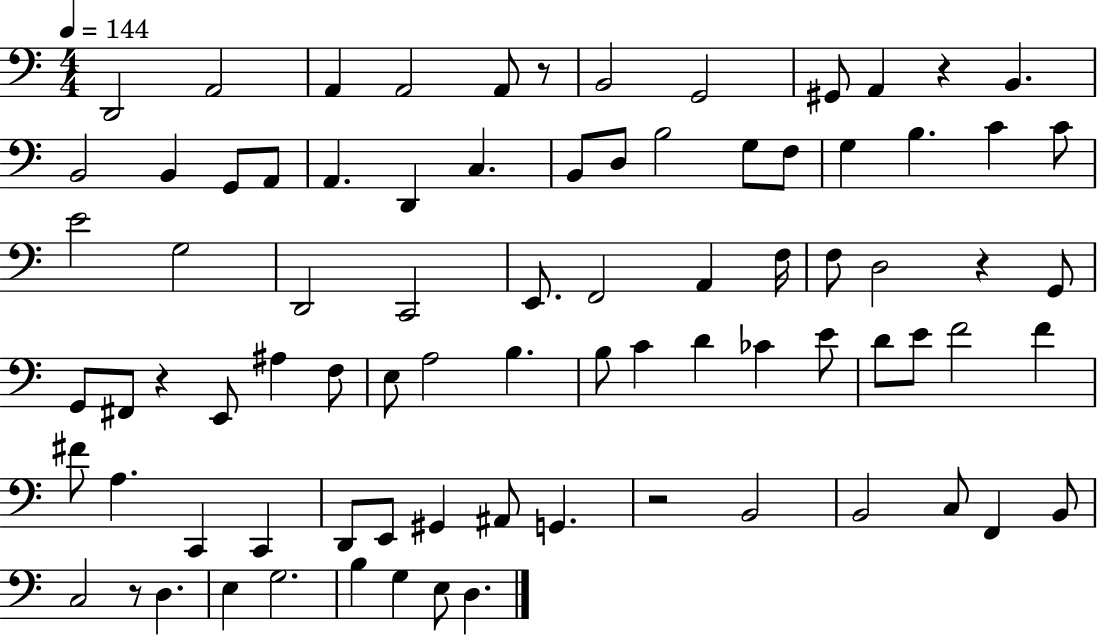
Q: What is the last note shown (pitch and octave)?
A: D3